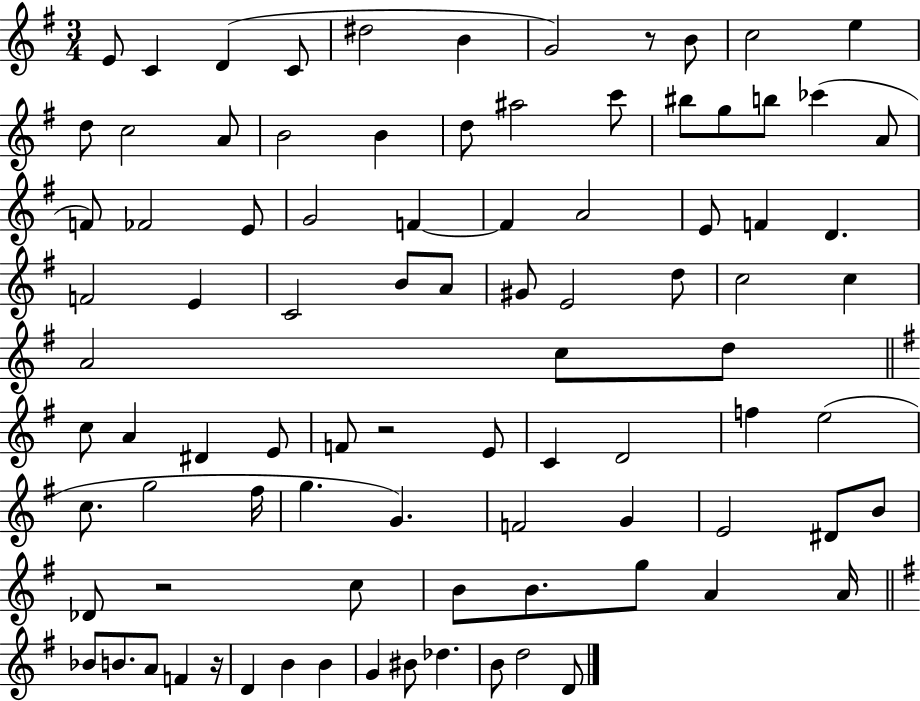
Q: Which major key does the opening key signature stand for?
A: G major